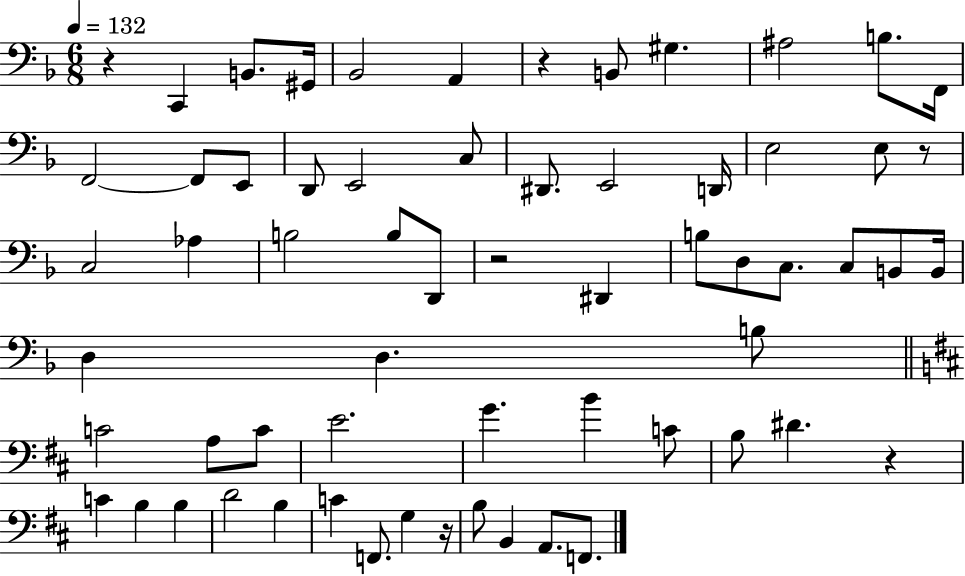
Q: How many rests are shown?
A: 6